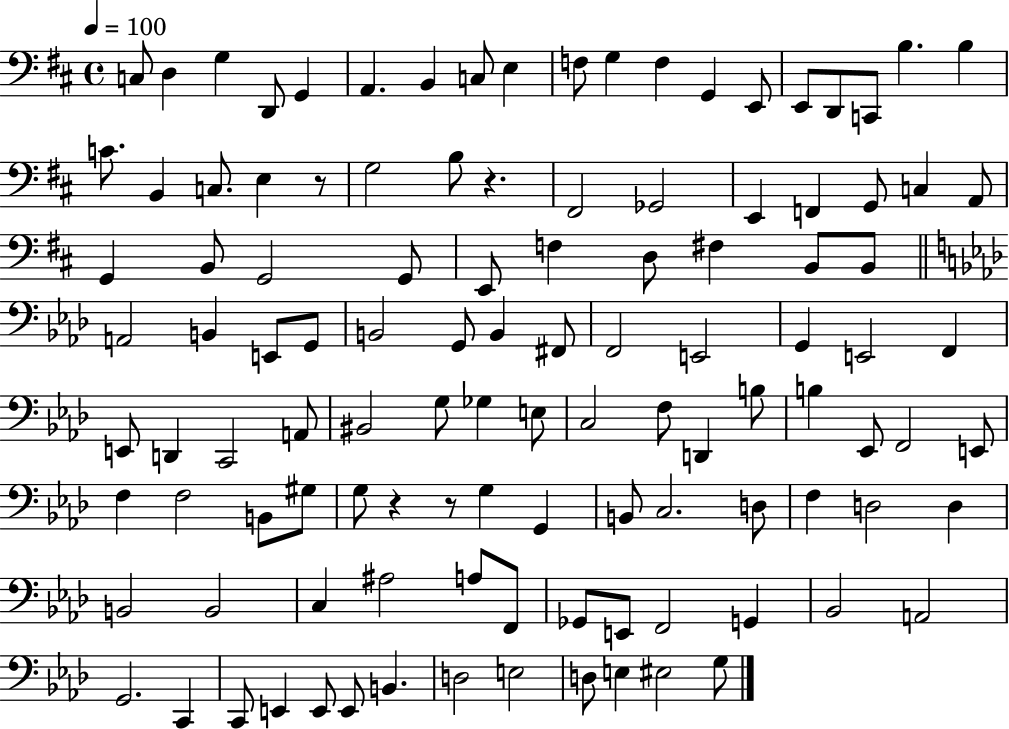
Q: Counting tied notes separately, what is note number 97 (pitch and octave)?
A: G2